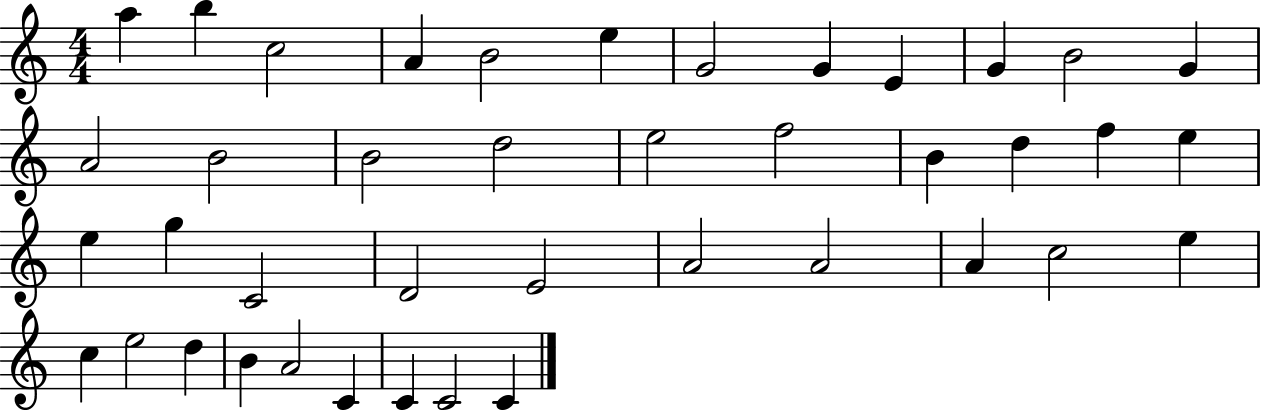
X:1
T:
M:4/4
L:1/8
K:C
a2 b2 c4 | A2 B4 e2 | G4 G2 E2 | G2 B4 G2 |
A4 B4 | B4 d4 | e4 f4 | B2 d2 f2 e2 |
e2 g2 C4 | D4 E4 | A4 A4 | A2 c4 e2 |
c2 e4 d2 | B2 A4 C2 | C2 C4 C2 |]